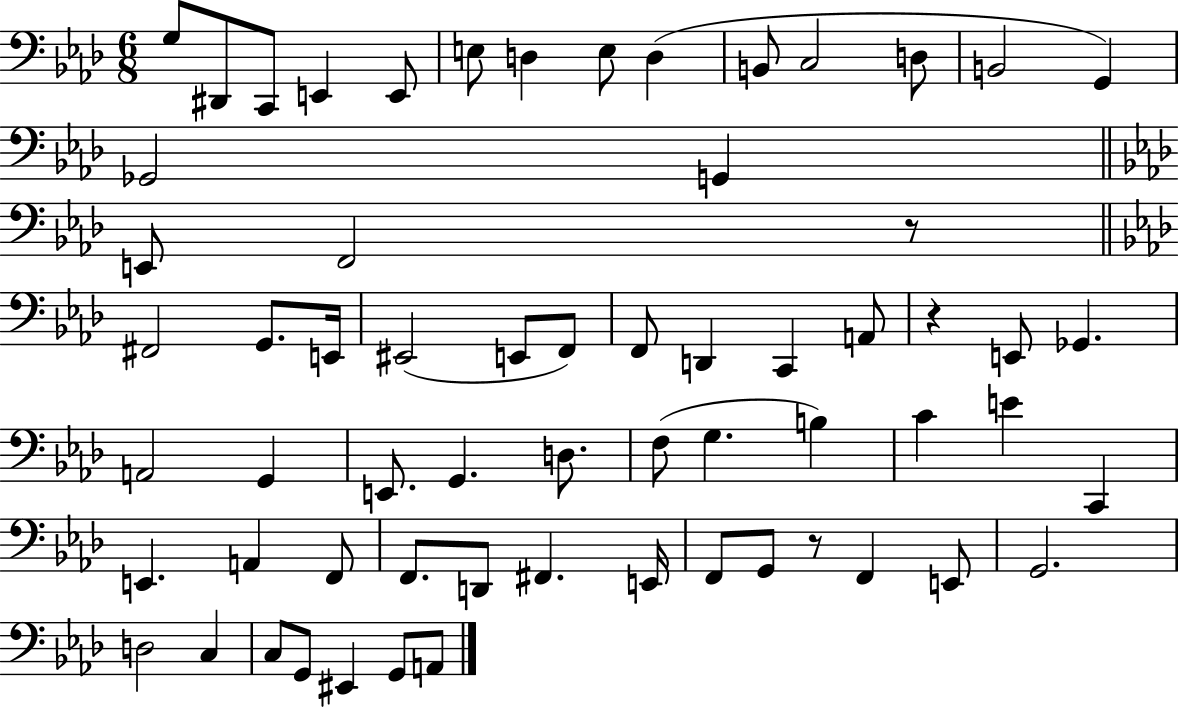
{
  \clef bass
  \numericTimeSignature
  \time 6/8
  \key aes \major
  g8 dis,8 c,8 e,4 e,8 | e8 d4 e8 d4( | b,8 c2 d8 | b,2 g,4) | \break ges,2 g,4 | \bar "||" \break \key aes \major e,8 f,2 r8 | \bar "||" \break \key f \minor fis,2 g,8. e,16 | eis,2( e,8 f,8) | f,8 d,4 c,4 a,8 | r4 e,8 ges,4. | \break a,2 g,4 | e,8. g,4. d8. | f8( g4. b4) | c'4 e'4 c,4 | \break e,4. a,4 f,8 | f,8. d,8 fis,4. e,16 | f,8 g,8 r8 f,4 e,8 | g,2. | \break d2 c4 | c8 g,8 eis,4 g,8 a,8 | \bar "|."
}